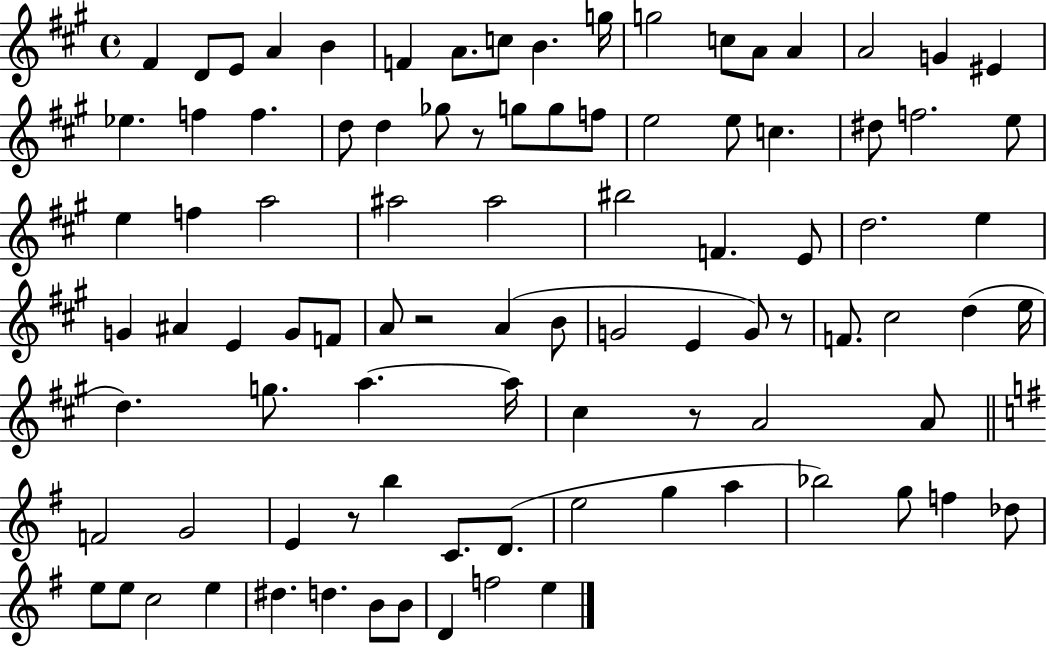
X:1
T:
M:C
L:1/8
K:A
F2 D E A2 B2 | =F2 A3/2 =c B3 =g/2 | =g4 =c A A2 | A4 =G2 ^E2 |
_e3 =f2 =f3 | d d2 _g z =g =g =f | e4 e =c3 | ^d =f6 e |
e2 =f2 a4 | ^a4 ^a4 | ^b4 =F3 E | d6 e2 |
=G2 ^A2 E2 =G =F | A z4 (A2 B | =G4 E2 =G) z | =F3/2 c4 (d2 e/2 |
d3) =g3/2 a3- a/2 | c2 z A4 A ||
K:Em
=F4 G4 | E2 z b2 C3/2 (D3/2 | e4 g2 a2 | _b4) g =f2 _d |
e e c4 e2 | ^d3 =d3 B B | D2 =f4 e2 |]